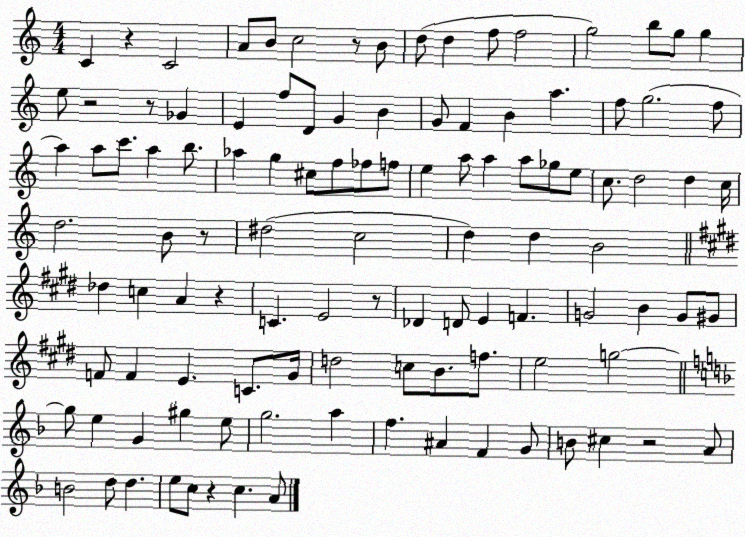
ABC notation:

X:1
T:
M:4/4
L:1/8
K:C
C2 z2 C4 | A B c4 z B | (d d2 f f4 | g4) b g g2 |
e z4 z _G2 | E2 f D G2 B2 | G F2 B2 a3 | f (g6 f |
a2) a c'3/2 a2 b3/2 | _a2 g2 ^c f _f =f | e2 a a2 a _g e | c3/2 d4 d2 c/2 |
d6 B z | (^d4 c4 | d2) d2 B4 ||
K:E
_d2 =c2 A2 z2 | =C3 E4 z | _D2 =D E2 =F3 | =G4 B2 =G ^G |
=F =F2 E3 =C3/2 G/2 | =d4 =c B3/2 =f3/2 | e4 =g4- ||
K:F
g e2 G2 ^g2 e | g6 a2 | f3 ^A2 F2 G | =B ^c2 z4 A |
=B4 d d3 | e c z2 c3 A |]